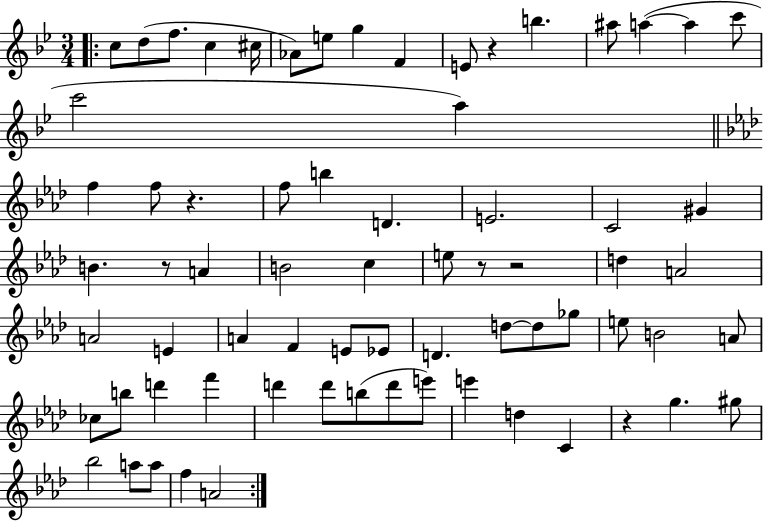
{
  \clef treble
  \numericTimeSignature
  \time 3/4
  \key bes \major
  \repeat volta 2 { \bar ".|:" c''8 d''8( f''8. c''4 cis''16 | aes'8) e''8 g''4 f'4 | e'8 r4 b''4. | ais''8 a''4~( a''4 c'''8 | \break c'''2 a''4) | \bar "||" \break \key aes \major f''4 f''8 r4. | f''8 b''4 d'4. | e'2. | c'2 gis'4 | \break b'4. r8 a'4 | b'2 c''4 | e''8 r8 r2 | d''4 a'2 | \break a'2 e'4 | a'4 f'4 e'8 ees'8 | d'4. d''8~ d''8 ges''8 | e''8 b'2 a'8 | \break ces''8 b''8 d'''4 f'''4 | d'''4 d'''8 b''8( d'''8 e'''8) | e'''4 d''4 c'4 | r4 g''4. gis''8 | \break bes''2 a''8 a''8 | f''4 a'2 | }
}